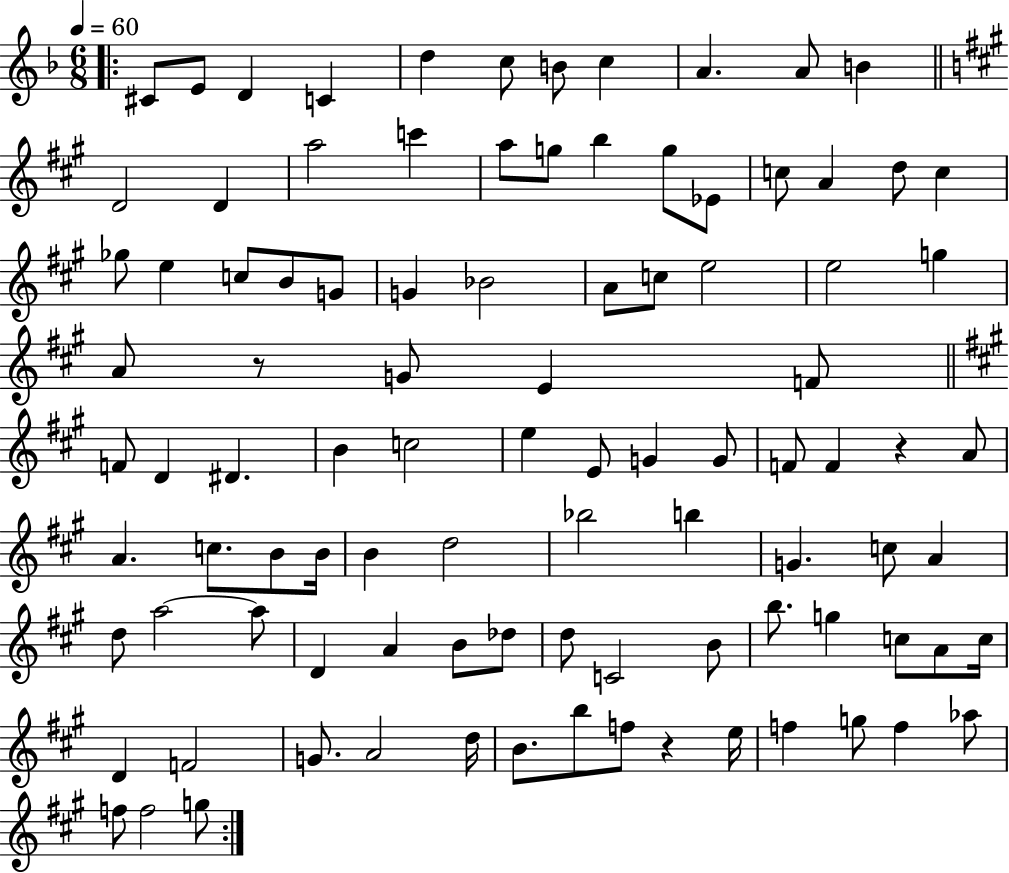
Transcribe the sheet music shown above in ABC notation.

X:1
T:
M:6/8
L:1/8
Q:1/4=60
K:F
|: ^C E D2 =C2 | d2 c =B c2 | A3 A =B2 ||
K:A
D4 D2 | a4 =c'2 | a =g b2 =g _E | =c A2 d =c2 |
_g e2 =c B =G | =G2 _B4 | A =c e4 | e4 =g2 |
A z =G E2 =F ||
K:A
=F D2 ^D3 | B2 =c4 | e2 E =G2 =G | =F =F2 z2 A |
A3 =c3/2 B B/2 | B2 d4 | _b4 =b2 | =G3 =c A2 |
d a4- a | D2 A2 B _d | d =C4 B | b3/2 =g2 =c A =c/2 |
D2 =F4 | =G3/2 A4 d/2 | B3/2 b =f z2 e/2 | =f2 =g =f2 _a |
=f =f4 =g :|